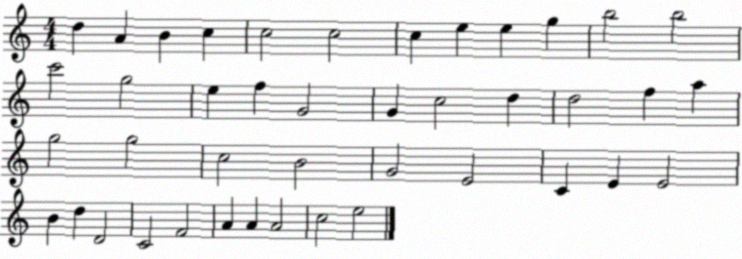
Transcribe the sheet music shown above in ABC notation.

X:1
T:
M:4/4
L:1/8
K:C
d2 A2 B2 c2 | c4 c4 | c2 e2 e2 g2 | b4 b4 |
c'4 g4 | e2 f2 G4 | G2 c4 d2 | d4 f2 a2 |
g4 g4 | c4 B4 | G4 E4 | C2 E2 E4 |
B2 d2 D4 | C4 F4 | A2 A2 A4 | c4 e4 |]